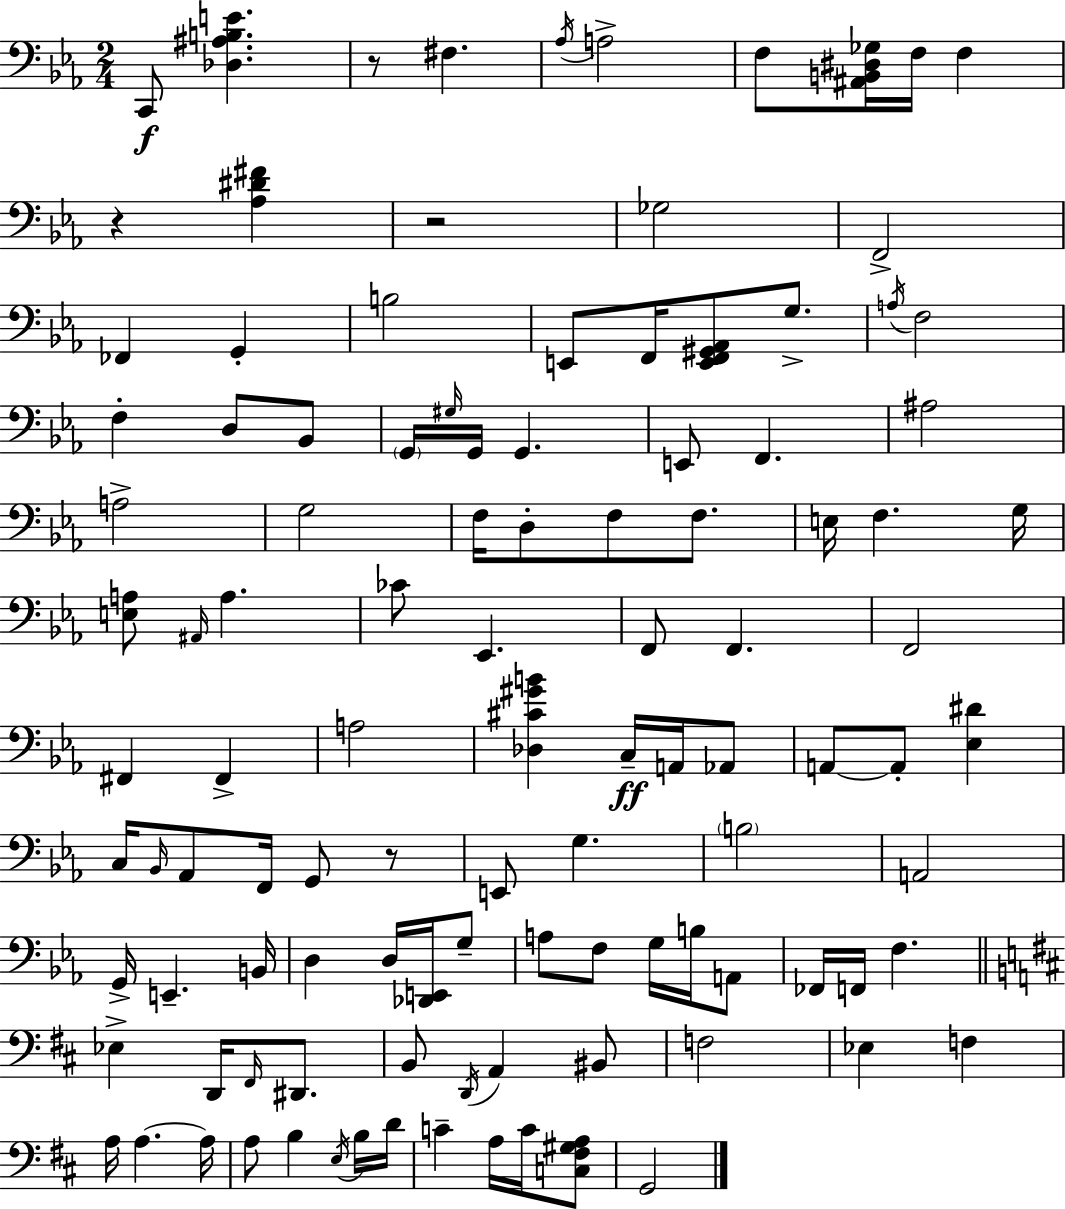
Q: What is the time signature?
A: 2/4